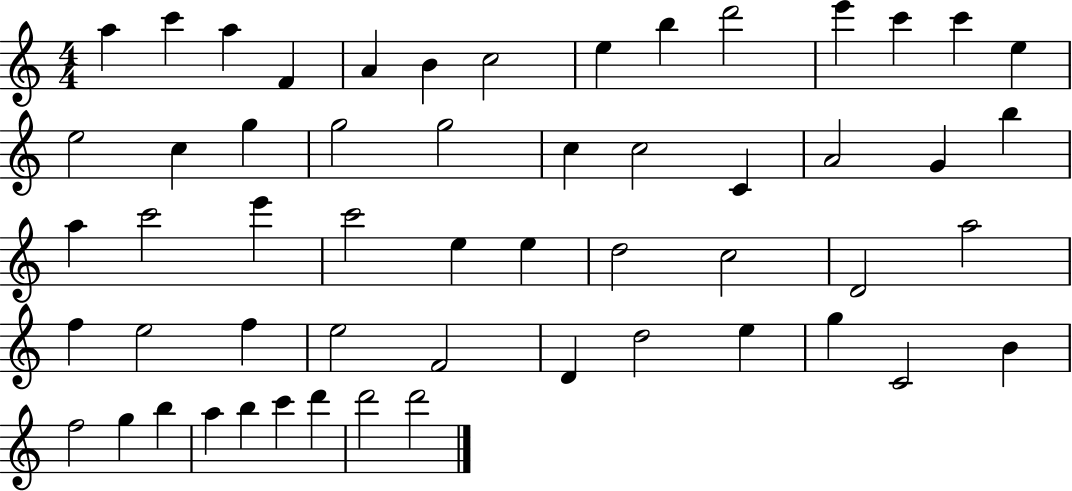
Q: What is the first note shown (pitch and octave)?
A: A5